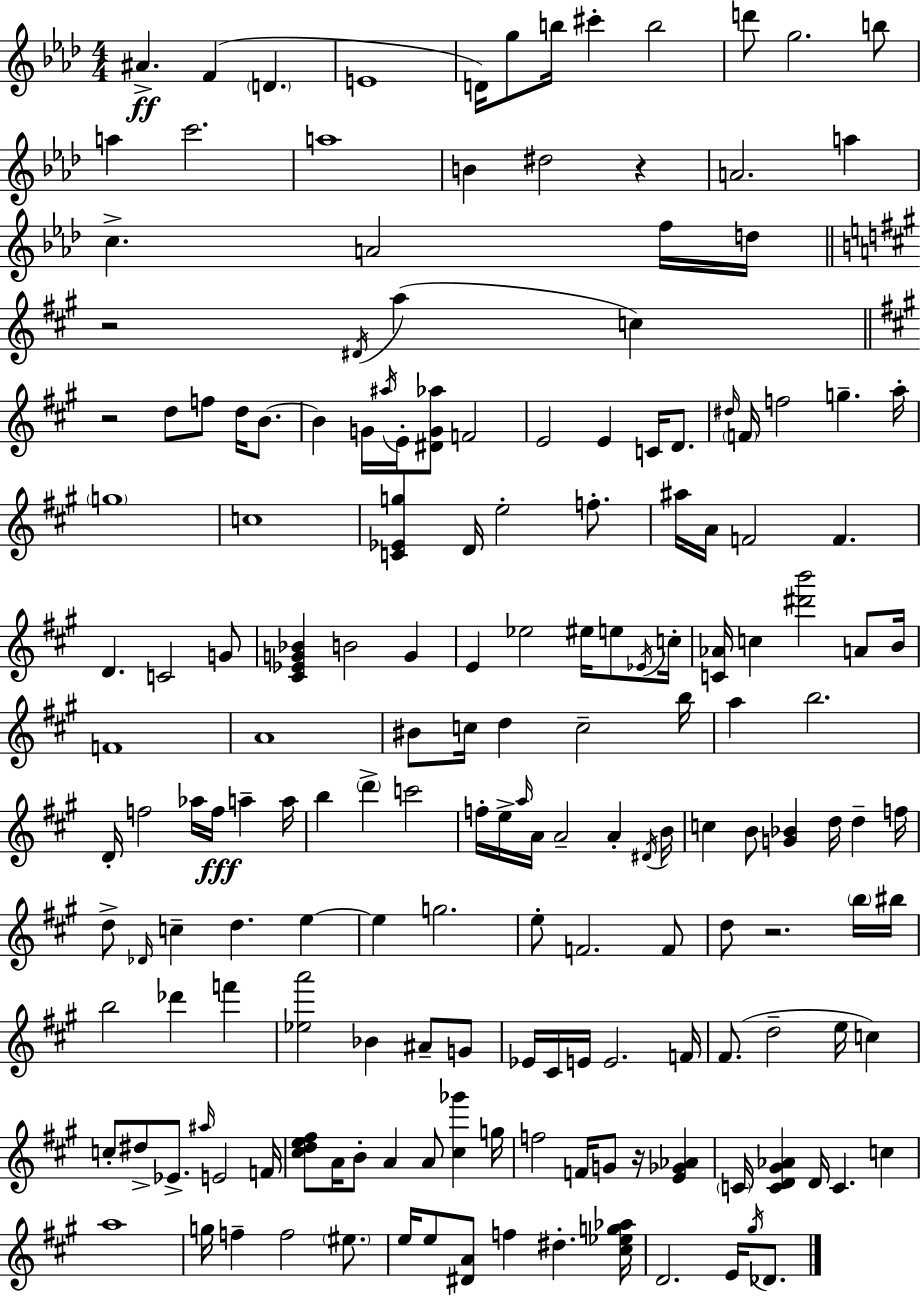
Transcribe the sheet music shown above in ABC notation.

X:1
T:
M:4/4
L:1/8
K:Fm
!ff!!accent!^A3 (F2 =D3 | =E8 | =D/2) g =b/2 .^c'2 =b4 | =d' g6 =b |
=a2 c'6 | =a8 | =B2 ^d4 z2 | =A6 =a2 |
!accent!c3 =A4 f/2 =d/2 ||
K:A
z4 {/^D/2} (a2 =c2) ||
K:A
z4 d =f d/2 B3/2- | B2 =G/2 {/^a/2} .E/2 [^D=G_a] =F4 | E4 E2 =C/2 D3/2 | {^d/2} =F/2 =f4 !tenuto!=g3 .a/2 |
=g8 | =c8 | [=C_E=g]2 D/2 .=e4 .=f3/2 | ^a/2 =A/2 =F4 =F3 |
D3 =C4 =G | [C_E=G_B]2 =B4 =G2 | E2 _e4 ^e/2 =e {/_E/2} .=c/2 | [=C_A]/2 =c2 [^d'b']4 =A B/2 |
=F8 | A8 | ^B =c/2 d2 !tenuto!=c4 =b/2 | a2 b6 |
.D/2 =f4 _a/2 !fff!=f/2 !tenuto!=a2 =a/2 | b2 !accent!d'2 =c'4 | .=f/2 !accent!e/2 {a/2} A/2 !tenuto!A4 .A2 {/^D/2} B/2 | =c2 B [=G_B]2 d/2 !tenuto!d2 =f/2 |
!accent!d {_D/2} !tenuto!=c2 =d3 e2- | e2 =g6 | .e =F6 =F | d z6 b/2 ^b/2 |
b4 _d'2 =f'2 | [_ea']4 _B2 !tenuto!^A =G | _E/2 C/2 =E/2 =E6 =F/2 | (F3/2 !tenuto!d4 e/2 =c2) |
.=c !accent!^d !accent!_E3/2 {^a/2} =E4 =F/2 | [cdef] A/2 .B A2 A [c_g']2 =g/2 | =f4 =F/2 =G z/2 [E_G_A]2 | =C/2 [=CDG_A]2 D/2 =C3 =c2 |
a8 | =g/2 !tenuto!=f2 =f4 ^e3/2 | e/2 e [^DA] =f2 .^d3 [c_e=g_a]/2 | D6 E/2 {/g/2} _D3/2 |]